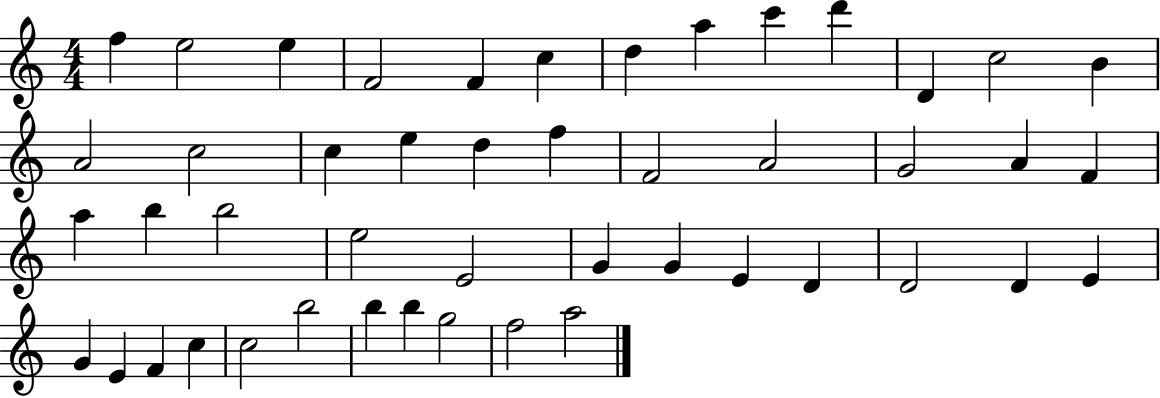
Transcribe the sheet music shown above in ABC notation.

X:1
T:
M:4/4
L:1/8
K:C
f2 e4 e2 | F4 F2 c2 | d2 a2 c'2 d'2 | D2 c4 B2 |
A4 c4 | c2 e2 d2 f2 | F4 A4 | G4 A2 F2 |
a2 b2 b4 | e4 E4 | G2 G2 E2 D2 | D4 D2 E2 |
G2 E2 F2 c2 | c4 b4 | b2 b2 g4 | f4 a4 |]